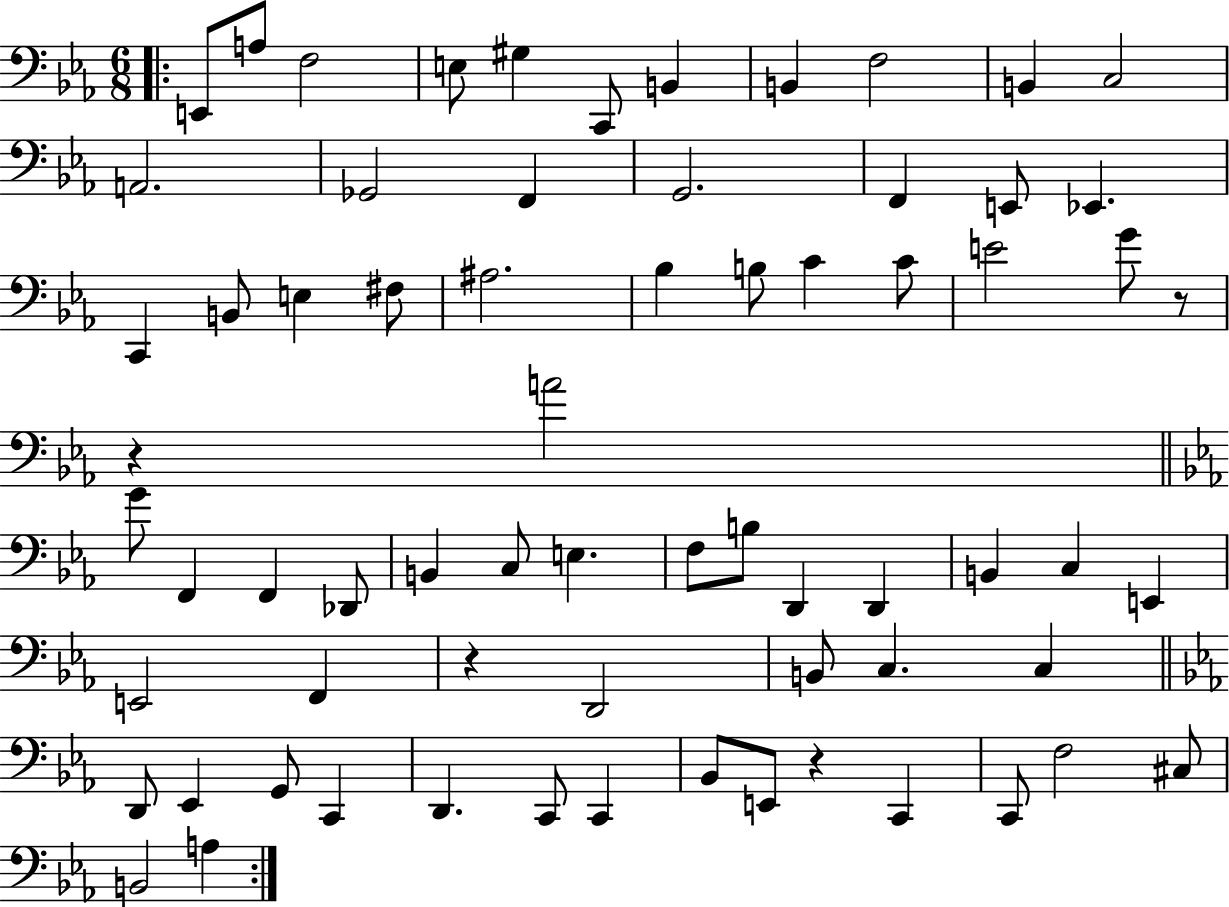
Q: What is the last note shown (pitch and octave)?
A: A3